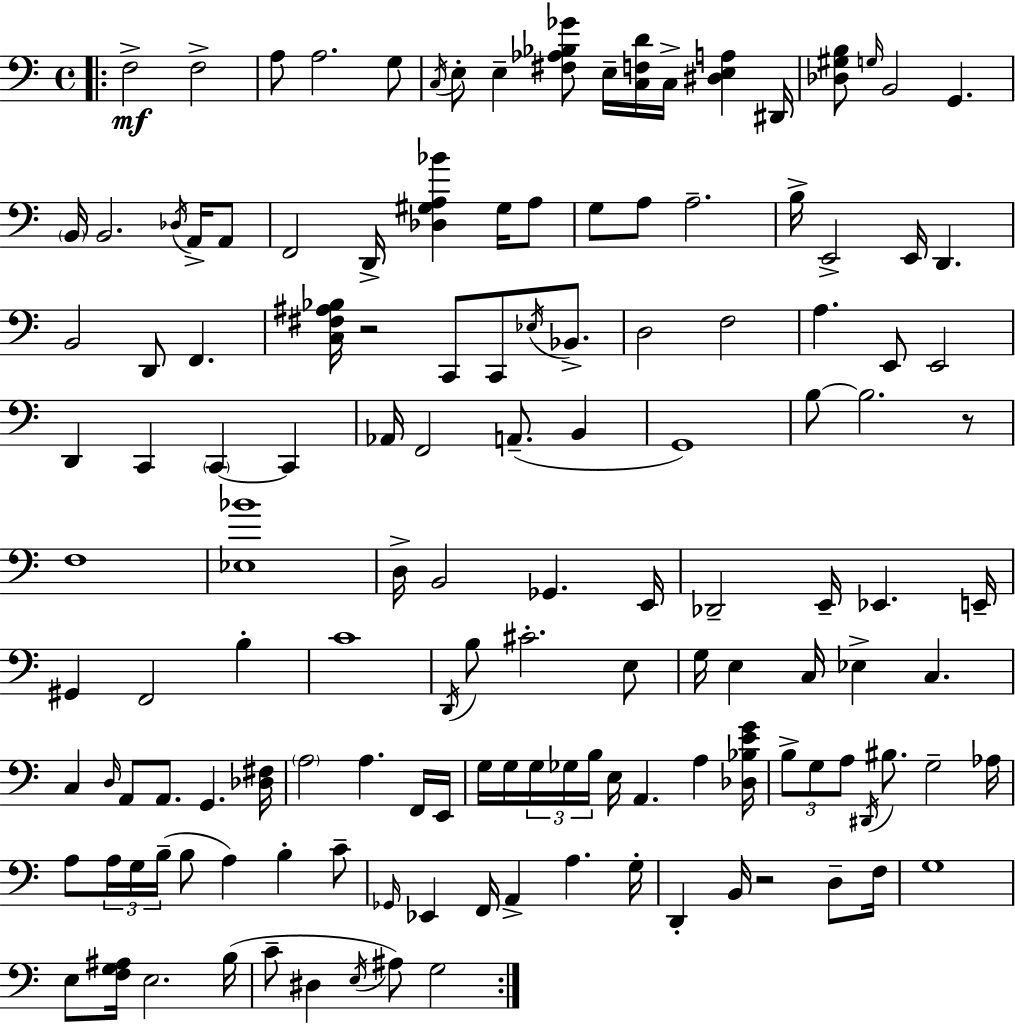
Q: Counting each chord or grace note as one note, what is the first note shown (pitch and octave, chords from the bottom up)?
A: F3